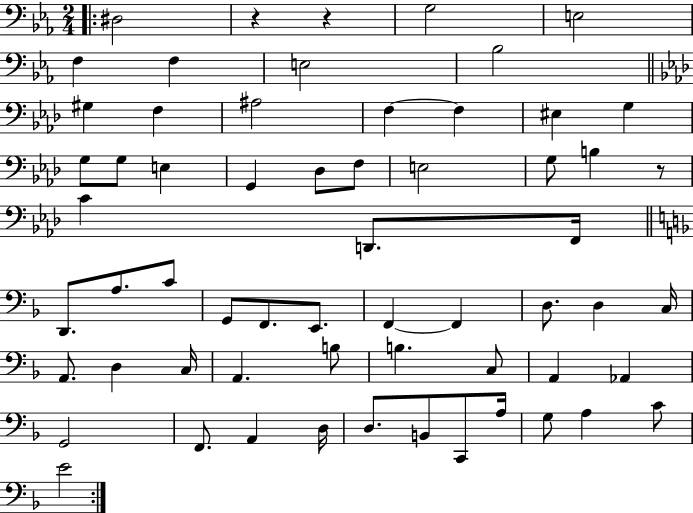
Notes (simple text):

D#3/h R/q R/q G3/h E3/h F3/q F3/q E3/h Bb3/h G#3/q F3/q A#3/h F3/q F3/q E#3/q G3/q G3/e G3/e E3/q G2/q Db3/e F3/e E3/h G3/e B3/q R/e C4/q D2/e. F2/s D2/e. A3/e. C4/e G2/e F2/e. E2/e. F2/q F2/q D3/e. D3/q C3/s A2/e. D3/q C3/s A2/q. B3/e B3/q. C3/e A2/q Ab2/q G2/h F2/e. A2/q D3/s D3/e. B2/e C2/e A3/s G3/e A3/q C4/e E4/h